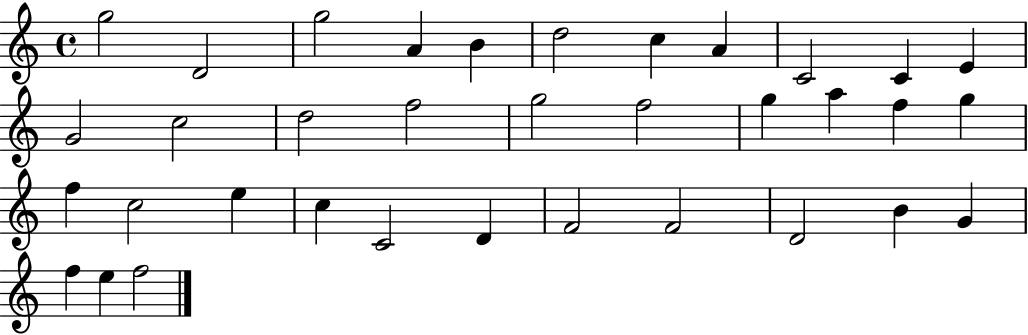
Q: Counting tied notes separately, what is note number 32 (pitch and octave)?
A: G4